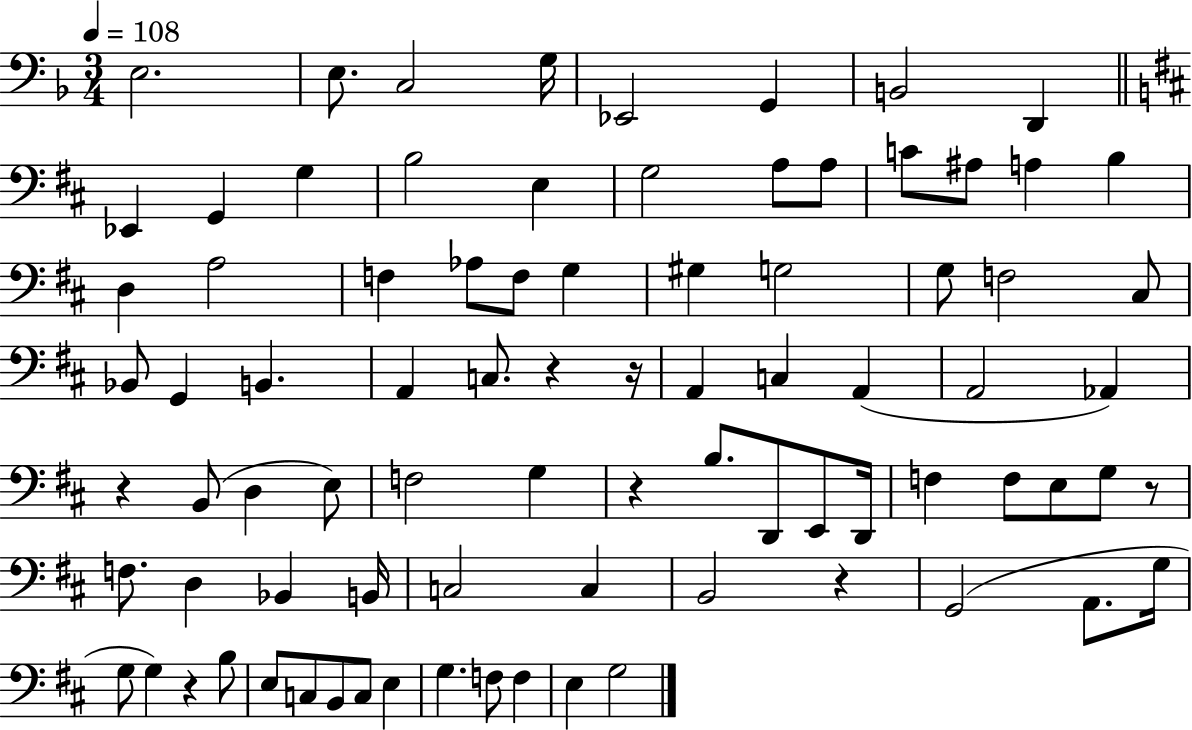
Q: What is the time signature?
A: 3/4